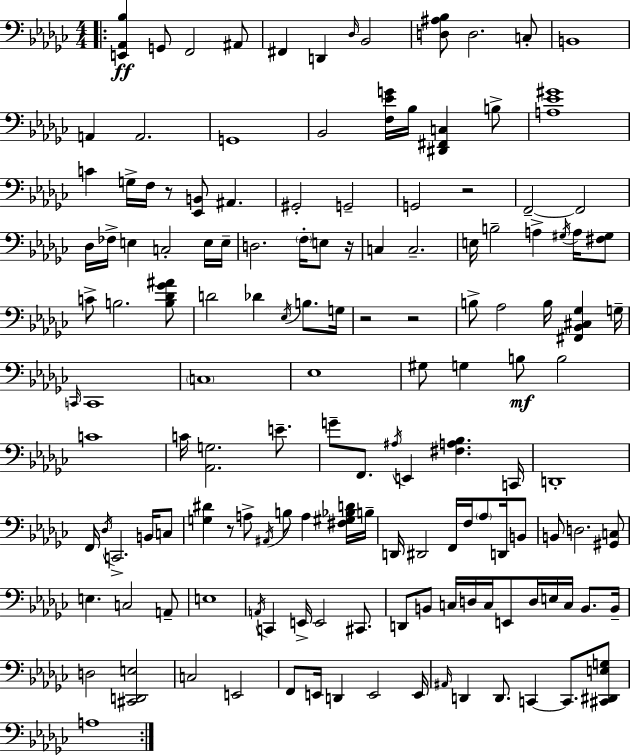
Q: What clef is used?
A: bass